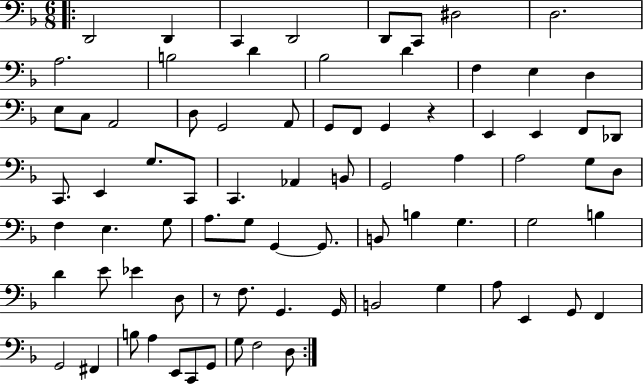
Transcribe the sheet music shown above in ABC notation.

X:1
T:
M:6/8
L:1/8
K:F clef=bass
|: D,,4 D,,2 | C,,2 D,,4 | D,, C,, ^D,4 | D,6 |
A,6 | =B,4 D2 | B,4 D2 | F,2 E,2 D,2 |
E, C, A,,4 | D, G,,4 A,, | G,, F,, G,,2 z2 | E,,2 E,,2 F,, _D,, |
C,,3/2 E,,2 G,3/2 C,, | C,,3 _A,,2 =B,, | G,,4 A,2 | A,4 G, D, |
F,2 E,3 G, | A,3/2 G, G,,2- G,,3/2 | =B,, =B,2 G,3 | G,4 =B,2 |
D2 E _E2 D, | z F,3/2 G,,3 G,,/2 | =B,,4 G,2 | A, E,,2 G,, F,,2 |
G,,4 ^F,,2 | =B, A,2 E,, C,, G,, | G, F,4 D, :|